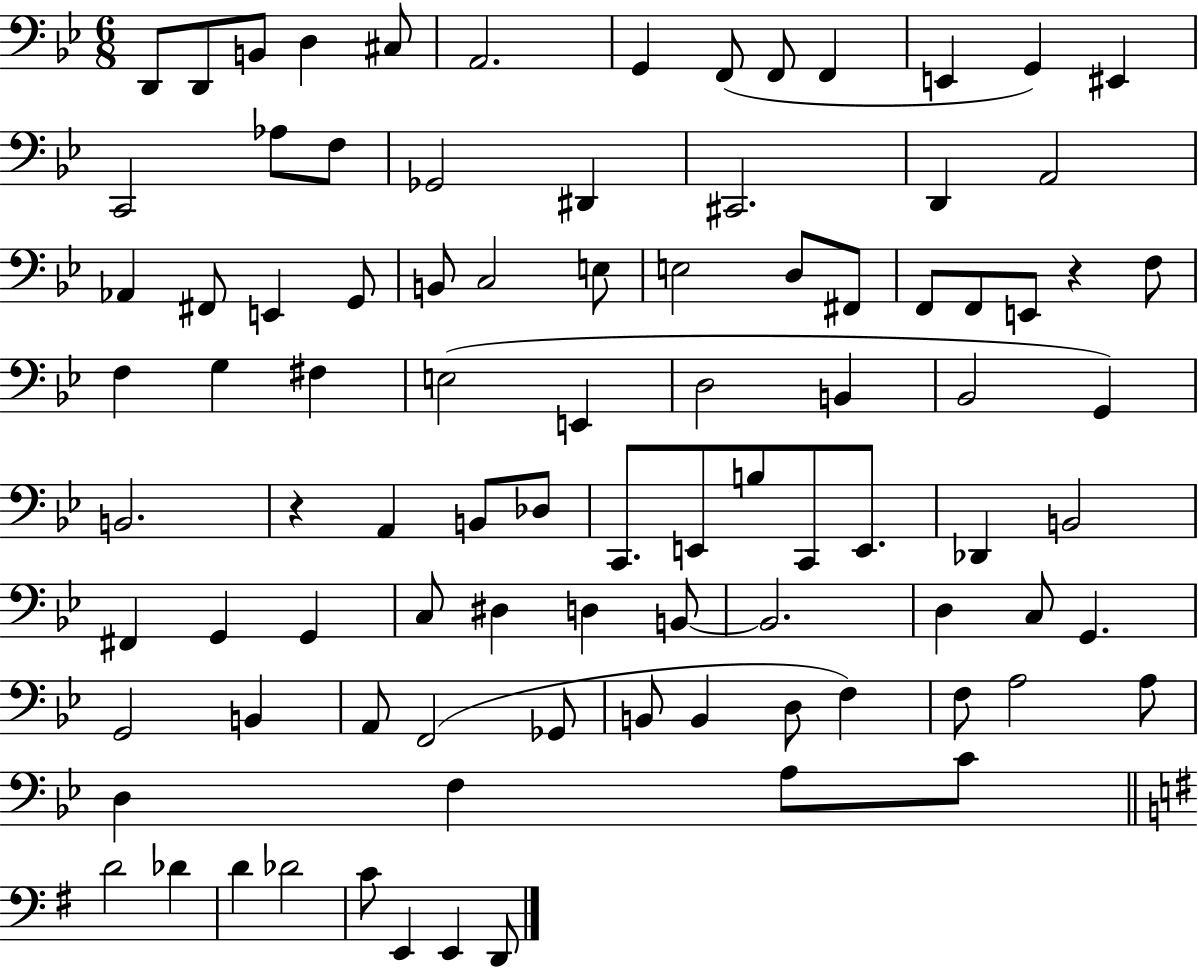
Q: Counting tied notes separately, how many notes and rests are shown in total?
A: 92